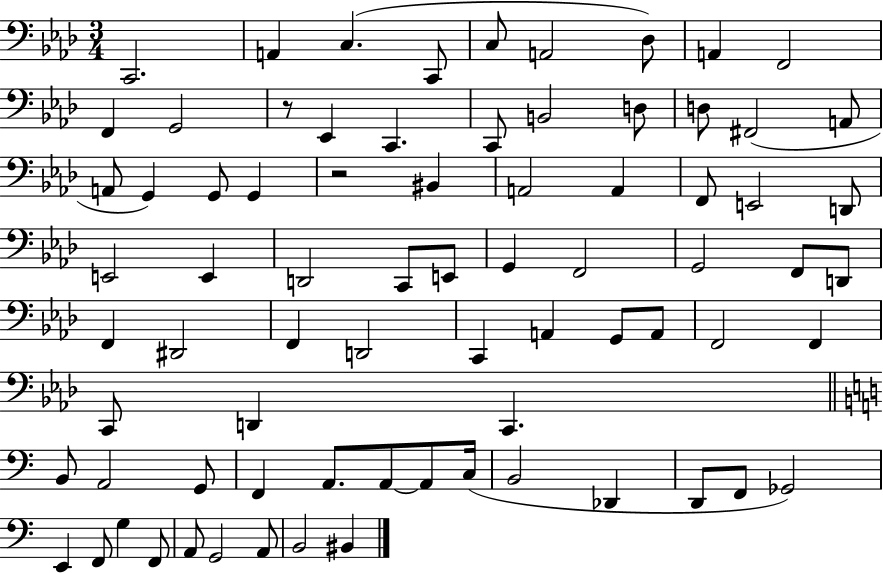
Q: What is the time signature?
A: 3/4